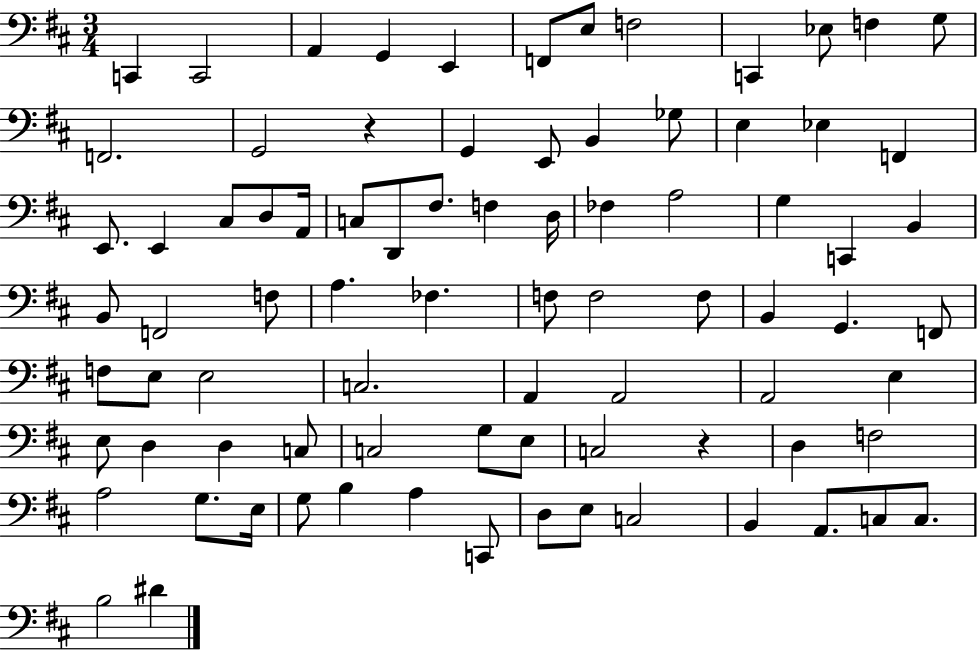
X:1
T:
M:3/4
L:1/8
K:D clef=bass
=C,,2 =C,,4 | A,,2 G,,2 E,,2 | =F,, E, =F,4 | =C,,2 _E, =F,2 G, |
=F,,6 | G,,4 z2 | G,,2 E,, B,,2 _G, | E,2 _E,2 =F,,2 |
E,,3/2 E,,2 C, D, A,,/2 | =C, D,, F,3/2 =F,2 D,/2 | _F,2 A,4 | G,2 =C,,2 B,,2 |
B,, =F,,4 =F, | A,3 _F,3 | =F, =F,4 =F, | B,,2 G,,3 =F,, |
=F, E, E,4 | =C,6 | A,,2 A,,4 | A,,4 E,2 |
E, D,2 D,2 =C, | =C,4 G, E, | =C,4 z2 | D,2 =F,4 |
A,4 G,3/2 E,/2 | G, B,2 A,2 =C,, | D, E, =C,4 | B,,2 A,,3/2 =C, =C,3/2 |
B,4 ^D2 |]